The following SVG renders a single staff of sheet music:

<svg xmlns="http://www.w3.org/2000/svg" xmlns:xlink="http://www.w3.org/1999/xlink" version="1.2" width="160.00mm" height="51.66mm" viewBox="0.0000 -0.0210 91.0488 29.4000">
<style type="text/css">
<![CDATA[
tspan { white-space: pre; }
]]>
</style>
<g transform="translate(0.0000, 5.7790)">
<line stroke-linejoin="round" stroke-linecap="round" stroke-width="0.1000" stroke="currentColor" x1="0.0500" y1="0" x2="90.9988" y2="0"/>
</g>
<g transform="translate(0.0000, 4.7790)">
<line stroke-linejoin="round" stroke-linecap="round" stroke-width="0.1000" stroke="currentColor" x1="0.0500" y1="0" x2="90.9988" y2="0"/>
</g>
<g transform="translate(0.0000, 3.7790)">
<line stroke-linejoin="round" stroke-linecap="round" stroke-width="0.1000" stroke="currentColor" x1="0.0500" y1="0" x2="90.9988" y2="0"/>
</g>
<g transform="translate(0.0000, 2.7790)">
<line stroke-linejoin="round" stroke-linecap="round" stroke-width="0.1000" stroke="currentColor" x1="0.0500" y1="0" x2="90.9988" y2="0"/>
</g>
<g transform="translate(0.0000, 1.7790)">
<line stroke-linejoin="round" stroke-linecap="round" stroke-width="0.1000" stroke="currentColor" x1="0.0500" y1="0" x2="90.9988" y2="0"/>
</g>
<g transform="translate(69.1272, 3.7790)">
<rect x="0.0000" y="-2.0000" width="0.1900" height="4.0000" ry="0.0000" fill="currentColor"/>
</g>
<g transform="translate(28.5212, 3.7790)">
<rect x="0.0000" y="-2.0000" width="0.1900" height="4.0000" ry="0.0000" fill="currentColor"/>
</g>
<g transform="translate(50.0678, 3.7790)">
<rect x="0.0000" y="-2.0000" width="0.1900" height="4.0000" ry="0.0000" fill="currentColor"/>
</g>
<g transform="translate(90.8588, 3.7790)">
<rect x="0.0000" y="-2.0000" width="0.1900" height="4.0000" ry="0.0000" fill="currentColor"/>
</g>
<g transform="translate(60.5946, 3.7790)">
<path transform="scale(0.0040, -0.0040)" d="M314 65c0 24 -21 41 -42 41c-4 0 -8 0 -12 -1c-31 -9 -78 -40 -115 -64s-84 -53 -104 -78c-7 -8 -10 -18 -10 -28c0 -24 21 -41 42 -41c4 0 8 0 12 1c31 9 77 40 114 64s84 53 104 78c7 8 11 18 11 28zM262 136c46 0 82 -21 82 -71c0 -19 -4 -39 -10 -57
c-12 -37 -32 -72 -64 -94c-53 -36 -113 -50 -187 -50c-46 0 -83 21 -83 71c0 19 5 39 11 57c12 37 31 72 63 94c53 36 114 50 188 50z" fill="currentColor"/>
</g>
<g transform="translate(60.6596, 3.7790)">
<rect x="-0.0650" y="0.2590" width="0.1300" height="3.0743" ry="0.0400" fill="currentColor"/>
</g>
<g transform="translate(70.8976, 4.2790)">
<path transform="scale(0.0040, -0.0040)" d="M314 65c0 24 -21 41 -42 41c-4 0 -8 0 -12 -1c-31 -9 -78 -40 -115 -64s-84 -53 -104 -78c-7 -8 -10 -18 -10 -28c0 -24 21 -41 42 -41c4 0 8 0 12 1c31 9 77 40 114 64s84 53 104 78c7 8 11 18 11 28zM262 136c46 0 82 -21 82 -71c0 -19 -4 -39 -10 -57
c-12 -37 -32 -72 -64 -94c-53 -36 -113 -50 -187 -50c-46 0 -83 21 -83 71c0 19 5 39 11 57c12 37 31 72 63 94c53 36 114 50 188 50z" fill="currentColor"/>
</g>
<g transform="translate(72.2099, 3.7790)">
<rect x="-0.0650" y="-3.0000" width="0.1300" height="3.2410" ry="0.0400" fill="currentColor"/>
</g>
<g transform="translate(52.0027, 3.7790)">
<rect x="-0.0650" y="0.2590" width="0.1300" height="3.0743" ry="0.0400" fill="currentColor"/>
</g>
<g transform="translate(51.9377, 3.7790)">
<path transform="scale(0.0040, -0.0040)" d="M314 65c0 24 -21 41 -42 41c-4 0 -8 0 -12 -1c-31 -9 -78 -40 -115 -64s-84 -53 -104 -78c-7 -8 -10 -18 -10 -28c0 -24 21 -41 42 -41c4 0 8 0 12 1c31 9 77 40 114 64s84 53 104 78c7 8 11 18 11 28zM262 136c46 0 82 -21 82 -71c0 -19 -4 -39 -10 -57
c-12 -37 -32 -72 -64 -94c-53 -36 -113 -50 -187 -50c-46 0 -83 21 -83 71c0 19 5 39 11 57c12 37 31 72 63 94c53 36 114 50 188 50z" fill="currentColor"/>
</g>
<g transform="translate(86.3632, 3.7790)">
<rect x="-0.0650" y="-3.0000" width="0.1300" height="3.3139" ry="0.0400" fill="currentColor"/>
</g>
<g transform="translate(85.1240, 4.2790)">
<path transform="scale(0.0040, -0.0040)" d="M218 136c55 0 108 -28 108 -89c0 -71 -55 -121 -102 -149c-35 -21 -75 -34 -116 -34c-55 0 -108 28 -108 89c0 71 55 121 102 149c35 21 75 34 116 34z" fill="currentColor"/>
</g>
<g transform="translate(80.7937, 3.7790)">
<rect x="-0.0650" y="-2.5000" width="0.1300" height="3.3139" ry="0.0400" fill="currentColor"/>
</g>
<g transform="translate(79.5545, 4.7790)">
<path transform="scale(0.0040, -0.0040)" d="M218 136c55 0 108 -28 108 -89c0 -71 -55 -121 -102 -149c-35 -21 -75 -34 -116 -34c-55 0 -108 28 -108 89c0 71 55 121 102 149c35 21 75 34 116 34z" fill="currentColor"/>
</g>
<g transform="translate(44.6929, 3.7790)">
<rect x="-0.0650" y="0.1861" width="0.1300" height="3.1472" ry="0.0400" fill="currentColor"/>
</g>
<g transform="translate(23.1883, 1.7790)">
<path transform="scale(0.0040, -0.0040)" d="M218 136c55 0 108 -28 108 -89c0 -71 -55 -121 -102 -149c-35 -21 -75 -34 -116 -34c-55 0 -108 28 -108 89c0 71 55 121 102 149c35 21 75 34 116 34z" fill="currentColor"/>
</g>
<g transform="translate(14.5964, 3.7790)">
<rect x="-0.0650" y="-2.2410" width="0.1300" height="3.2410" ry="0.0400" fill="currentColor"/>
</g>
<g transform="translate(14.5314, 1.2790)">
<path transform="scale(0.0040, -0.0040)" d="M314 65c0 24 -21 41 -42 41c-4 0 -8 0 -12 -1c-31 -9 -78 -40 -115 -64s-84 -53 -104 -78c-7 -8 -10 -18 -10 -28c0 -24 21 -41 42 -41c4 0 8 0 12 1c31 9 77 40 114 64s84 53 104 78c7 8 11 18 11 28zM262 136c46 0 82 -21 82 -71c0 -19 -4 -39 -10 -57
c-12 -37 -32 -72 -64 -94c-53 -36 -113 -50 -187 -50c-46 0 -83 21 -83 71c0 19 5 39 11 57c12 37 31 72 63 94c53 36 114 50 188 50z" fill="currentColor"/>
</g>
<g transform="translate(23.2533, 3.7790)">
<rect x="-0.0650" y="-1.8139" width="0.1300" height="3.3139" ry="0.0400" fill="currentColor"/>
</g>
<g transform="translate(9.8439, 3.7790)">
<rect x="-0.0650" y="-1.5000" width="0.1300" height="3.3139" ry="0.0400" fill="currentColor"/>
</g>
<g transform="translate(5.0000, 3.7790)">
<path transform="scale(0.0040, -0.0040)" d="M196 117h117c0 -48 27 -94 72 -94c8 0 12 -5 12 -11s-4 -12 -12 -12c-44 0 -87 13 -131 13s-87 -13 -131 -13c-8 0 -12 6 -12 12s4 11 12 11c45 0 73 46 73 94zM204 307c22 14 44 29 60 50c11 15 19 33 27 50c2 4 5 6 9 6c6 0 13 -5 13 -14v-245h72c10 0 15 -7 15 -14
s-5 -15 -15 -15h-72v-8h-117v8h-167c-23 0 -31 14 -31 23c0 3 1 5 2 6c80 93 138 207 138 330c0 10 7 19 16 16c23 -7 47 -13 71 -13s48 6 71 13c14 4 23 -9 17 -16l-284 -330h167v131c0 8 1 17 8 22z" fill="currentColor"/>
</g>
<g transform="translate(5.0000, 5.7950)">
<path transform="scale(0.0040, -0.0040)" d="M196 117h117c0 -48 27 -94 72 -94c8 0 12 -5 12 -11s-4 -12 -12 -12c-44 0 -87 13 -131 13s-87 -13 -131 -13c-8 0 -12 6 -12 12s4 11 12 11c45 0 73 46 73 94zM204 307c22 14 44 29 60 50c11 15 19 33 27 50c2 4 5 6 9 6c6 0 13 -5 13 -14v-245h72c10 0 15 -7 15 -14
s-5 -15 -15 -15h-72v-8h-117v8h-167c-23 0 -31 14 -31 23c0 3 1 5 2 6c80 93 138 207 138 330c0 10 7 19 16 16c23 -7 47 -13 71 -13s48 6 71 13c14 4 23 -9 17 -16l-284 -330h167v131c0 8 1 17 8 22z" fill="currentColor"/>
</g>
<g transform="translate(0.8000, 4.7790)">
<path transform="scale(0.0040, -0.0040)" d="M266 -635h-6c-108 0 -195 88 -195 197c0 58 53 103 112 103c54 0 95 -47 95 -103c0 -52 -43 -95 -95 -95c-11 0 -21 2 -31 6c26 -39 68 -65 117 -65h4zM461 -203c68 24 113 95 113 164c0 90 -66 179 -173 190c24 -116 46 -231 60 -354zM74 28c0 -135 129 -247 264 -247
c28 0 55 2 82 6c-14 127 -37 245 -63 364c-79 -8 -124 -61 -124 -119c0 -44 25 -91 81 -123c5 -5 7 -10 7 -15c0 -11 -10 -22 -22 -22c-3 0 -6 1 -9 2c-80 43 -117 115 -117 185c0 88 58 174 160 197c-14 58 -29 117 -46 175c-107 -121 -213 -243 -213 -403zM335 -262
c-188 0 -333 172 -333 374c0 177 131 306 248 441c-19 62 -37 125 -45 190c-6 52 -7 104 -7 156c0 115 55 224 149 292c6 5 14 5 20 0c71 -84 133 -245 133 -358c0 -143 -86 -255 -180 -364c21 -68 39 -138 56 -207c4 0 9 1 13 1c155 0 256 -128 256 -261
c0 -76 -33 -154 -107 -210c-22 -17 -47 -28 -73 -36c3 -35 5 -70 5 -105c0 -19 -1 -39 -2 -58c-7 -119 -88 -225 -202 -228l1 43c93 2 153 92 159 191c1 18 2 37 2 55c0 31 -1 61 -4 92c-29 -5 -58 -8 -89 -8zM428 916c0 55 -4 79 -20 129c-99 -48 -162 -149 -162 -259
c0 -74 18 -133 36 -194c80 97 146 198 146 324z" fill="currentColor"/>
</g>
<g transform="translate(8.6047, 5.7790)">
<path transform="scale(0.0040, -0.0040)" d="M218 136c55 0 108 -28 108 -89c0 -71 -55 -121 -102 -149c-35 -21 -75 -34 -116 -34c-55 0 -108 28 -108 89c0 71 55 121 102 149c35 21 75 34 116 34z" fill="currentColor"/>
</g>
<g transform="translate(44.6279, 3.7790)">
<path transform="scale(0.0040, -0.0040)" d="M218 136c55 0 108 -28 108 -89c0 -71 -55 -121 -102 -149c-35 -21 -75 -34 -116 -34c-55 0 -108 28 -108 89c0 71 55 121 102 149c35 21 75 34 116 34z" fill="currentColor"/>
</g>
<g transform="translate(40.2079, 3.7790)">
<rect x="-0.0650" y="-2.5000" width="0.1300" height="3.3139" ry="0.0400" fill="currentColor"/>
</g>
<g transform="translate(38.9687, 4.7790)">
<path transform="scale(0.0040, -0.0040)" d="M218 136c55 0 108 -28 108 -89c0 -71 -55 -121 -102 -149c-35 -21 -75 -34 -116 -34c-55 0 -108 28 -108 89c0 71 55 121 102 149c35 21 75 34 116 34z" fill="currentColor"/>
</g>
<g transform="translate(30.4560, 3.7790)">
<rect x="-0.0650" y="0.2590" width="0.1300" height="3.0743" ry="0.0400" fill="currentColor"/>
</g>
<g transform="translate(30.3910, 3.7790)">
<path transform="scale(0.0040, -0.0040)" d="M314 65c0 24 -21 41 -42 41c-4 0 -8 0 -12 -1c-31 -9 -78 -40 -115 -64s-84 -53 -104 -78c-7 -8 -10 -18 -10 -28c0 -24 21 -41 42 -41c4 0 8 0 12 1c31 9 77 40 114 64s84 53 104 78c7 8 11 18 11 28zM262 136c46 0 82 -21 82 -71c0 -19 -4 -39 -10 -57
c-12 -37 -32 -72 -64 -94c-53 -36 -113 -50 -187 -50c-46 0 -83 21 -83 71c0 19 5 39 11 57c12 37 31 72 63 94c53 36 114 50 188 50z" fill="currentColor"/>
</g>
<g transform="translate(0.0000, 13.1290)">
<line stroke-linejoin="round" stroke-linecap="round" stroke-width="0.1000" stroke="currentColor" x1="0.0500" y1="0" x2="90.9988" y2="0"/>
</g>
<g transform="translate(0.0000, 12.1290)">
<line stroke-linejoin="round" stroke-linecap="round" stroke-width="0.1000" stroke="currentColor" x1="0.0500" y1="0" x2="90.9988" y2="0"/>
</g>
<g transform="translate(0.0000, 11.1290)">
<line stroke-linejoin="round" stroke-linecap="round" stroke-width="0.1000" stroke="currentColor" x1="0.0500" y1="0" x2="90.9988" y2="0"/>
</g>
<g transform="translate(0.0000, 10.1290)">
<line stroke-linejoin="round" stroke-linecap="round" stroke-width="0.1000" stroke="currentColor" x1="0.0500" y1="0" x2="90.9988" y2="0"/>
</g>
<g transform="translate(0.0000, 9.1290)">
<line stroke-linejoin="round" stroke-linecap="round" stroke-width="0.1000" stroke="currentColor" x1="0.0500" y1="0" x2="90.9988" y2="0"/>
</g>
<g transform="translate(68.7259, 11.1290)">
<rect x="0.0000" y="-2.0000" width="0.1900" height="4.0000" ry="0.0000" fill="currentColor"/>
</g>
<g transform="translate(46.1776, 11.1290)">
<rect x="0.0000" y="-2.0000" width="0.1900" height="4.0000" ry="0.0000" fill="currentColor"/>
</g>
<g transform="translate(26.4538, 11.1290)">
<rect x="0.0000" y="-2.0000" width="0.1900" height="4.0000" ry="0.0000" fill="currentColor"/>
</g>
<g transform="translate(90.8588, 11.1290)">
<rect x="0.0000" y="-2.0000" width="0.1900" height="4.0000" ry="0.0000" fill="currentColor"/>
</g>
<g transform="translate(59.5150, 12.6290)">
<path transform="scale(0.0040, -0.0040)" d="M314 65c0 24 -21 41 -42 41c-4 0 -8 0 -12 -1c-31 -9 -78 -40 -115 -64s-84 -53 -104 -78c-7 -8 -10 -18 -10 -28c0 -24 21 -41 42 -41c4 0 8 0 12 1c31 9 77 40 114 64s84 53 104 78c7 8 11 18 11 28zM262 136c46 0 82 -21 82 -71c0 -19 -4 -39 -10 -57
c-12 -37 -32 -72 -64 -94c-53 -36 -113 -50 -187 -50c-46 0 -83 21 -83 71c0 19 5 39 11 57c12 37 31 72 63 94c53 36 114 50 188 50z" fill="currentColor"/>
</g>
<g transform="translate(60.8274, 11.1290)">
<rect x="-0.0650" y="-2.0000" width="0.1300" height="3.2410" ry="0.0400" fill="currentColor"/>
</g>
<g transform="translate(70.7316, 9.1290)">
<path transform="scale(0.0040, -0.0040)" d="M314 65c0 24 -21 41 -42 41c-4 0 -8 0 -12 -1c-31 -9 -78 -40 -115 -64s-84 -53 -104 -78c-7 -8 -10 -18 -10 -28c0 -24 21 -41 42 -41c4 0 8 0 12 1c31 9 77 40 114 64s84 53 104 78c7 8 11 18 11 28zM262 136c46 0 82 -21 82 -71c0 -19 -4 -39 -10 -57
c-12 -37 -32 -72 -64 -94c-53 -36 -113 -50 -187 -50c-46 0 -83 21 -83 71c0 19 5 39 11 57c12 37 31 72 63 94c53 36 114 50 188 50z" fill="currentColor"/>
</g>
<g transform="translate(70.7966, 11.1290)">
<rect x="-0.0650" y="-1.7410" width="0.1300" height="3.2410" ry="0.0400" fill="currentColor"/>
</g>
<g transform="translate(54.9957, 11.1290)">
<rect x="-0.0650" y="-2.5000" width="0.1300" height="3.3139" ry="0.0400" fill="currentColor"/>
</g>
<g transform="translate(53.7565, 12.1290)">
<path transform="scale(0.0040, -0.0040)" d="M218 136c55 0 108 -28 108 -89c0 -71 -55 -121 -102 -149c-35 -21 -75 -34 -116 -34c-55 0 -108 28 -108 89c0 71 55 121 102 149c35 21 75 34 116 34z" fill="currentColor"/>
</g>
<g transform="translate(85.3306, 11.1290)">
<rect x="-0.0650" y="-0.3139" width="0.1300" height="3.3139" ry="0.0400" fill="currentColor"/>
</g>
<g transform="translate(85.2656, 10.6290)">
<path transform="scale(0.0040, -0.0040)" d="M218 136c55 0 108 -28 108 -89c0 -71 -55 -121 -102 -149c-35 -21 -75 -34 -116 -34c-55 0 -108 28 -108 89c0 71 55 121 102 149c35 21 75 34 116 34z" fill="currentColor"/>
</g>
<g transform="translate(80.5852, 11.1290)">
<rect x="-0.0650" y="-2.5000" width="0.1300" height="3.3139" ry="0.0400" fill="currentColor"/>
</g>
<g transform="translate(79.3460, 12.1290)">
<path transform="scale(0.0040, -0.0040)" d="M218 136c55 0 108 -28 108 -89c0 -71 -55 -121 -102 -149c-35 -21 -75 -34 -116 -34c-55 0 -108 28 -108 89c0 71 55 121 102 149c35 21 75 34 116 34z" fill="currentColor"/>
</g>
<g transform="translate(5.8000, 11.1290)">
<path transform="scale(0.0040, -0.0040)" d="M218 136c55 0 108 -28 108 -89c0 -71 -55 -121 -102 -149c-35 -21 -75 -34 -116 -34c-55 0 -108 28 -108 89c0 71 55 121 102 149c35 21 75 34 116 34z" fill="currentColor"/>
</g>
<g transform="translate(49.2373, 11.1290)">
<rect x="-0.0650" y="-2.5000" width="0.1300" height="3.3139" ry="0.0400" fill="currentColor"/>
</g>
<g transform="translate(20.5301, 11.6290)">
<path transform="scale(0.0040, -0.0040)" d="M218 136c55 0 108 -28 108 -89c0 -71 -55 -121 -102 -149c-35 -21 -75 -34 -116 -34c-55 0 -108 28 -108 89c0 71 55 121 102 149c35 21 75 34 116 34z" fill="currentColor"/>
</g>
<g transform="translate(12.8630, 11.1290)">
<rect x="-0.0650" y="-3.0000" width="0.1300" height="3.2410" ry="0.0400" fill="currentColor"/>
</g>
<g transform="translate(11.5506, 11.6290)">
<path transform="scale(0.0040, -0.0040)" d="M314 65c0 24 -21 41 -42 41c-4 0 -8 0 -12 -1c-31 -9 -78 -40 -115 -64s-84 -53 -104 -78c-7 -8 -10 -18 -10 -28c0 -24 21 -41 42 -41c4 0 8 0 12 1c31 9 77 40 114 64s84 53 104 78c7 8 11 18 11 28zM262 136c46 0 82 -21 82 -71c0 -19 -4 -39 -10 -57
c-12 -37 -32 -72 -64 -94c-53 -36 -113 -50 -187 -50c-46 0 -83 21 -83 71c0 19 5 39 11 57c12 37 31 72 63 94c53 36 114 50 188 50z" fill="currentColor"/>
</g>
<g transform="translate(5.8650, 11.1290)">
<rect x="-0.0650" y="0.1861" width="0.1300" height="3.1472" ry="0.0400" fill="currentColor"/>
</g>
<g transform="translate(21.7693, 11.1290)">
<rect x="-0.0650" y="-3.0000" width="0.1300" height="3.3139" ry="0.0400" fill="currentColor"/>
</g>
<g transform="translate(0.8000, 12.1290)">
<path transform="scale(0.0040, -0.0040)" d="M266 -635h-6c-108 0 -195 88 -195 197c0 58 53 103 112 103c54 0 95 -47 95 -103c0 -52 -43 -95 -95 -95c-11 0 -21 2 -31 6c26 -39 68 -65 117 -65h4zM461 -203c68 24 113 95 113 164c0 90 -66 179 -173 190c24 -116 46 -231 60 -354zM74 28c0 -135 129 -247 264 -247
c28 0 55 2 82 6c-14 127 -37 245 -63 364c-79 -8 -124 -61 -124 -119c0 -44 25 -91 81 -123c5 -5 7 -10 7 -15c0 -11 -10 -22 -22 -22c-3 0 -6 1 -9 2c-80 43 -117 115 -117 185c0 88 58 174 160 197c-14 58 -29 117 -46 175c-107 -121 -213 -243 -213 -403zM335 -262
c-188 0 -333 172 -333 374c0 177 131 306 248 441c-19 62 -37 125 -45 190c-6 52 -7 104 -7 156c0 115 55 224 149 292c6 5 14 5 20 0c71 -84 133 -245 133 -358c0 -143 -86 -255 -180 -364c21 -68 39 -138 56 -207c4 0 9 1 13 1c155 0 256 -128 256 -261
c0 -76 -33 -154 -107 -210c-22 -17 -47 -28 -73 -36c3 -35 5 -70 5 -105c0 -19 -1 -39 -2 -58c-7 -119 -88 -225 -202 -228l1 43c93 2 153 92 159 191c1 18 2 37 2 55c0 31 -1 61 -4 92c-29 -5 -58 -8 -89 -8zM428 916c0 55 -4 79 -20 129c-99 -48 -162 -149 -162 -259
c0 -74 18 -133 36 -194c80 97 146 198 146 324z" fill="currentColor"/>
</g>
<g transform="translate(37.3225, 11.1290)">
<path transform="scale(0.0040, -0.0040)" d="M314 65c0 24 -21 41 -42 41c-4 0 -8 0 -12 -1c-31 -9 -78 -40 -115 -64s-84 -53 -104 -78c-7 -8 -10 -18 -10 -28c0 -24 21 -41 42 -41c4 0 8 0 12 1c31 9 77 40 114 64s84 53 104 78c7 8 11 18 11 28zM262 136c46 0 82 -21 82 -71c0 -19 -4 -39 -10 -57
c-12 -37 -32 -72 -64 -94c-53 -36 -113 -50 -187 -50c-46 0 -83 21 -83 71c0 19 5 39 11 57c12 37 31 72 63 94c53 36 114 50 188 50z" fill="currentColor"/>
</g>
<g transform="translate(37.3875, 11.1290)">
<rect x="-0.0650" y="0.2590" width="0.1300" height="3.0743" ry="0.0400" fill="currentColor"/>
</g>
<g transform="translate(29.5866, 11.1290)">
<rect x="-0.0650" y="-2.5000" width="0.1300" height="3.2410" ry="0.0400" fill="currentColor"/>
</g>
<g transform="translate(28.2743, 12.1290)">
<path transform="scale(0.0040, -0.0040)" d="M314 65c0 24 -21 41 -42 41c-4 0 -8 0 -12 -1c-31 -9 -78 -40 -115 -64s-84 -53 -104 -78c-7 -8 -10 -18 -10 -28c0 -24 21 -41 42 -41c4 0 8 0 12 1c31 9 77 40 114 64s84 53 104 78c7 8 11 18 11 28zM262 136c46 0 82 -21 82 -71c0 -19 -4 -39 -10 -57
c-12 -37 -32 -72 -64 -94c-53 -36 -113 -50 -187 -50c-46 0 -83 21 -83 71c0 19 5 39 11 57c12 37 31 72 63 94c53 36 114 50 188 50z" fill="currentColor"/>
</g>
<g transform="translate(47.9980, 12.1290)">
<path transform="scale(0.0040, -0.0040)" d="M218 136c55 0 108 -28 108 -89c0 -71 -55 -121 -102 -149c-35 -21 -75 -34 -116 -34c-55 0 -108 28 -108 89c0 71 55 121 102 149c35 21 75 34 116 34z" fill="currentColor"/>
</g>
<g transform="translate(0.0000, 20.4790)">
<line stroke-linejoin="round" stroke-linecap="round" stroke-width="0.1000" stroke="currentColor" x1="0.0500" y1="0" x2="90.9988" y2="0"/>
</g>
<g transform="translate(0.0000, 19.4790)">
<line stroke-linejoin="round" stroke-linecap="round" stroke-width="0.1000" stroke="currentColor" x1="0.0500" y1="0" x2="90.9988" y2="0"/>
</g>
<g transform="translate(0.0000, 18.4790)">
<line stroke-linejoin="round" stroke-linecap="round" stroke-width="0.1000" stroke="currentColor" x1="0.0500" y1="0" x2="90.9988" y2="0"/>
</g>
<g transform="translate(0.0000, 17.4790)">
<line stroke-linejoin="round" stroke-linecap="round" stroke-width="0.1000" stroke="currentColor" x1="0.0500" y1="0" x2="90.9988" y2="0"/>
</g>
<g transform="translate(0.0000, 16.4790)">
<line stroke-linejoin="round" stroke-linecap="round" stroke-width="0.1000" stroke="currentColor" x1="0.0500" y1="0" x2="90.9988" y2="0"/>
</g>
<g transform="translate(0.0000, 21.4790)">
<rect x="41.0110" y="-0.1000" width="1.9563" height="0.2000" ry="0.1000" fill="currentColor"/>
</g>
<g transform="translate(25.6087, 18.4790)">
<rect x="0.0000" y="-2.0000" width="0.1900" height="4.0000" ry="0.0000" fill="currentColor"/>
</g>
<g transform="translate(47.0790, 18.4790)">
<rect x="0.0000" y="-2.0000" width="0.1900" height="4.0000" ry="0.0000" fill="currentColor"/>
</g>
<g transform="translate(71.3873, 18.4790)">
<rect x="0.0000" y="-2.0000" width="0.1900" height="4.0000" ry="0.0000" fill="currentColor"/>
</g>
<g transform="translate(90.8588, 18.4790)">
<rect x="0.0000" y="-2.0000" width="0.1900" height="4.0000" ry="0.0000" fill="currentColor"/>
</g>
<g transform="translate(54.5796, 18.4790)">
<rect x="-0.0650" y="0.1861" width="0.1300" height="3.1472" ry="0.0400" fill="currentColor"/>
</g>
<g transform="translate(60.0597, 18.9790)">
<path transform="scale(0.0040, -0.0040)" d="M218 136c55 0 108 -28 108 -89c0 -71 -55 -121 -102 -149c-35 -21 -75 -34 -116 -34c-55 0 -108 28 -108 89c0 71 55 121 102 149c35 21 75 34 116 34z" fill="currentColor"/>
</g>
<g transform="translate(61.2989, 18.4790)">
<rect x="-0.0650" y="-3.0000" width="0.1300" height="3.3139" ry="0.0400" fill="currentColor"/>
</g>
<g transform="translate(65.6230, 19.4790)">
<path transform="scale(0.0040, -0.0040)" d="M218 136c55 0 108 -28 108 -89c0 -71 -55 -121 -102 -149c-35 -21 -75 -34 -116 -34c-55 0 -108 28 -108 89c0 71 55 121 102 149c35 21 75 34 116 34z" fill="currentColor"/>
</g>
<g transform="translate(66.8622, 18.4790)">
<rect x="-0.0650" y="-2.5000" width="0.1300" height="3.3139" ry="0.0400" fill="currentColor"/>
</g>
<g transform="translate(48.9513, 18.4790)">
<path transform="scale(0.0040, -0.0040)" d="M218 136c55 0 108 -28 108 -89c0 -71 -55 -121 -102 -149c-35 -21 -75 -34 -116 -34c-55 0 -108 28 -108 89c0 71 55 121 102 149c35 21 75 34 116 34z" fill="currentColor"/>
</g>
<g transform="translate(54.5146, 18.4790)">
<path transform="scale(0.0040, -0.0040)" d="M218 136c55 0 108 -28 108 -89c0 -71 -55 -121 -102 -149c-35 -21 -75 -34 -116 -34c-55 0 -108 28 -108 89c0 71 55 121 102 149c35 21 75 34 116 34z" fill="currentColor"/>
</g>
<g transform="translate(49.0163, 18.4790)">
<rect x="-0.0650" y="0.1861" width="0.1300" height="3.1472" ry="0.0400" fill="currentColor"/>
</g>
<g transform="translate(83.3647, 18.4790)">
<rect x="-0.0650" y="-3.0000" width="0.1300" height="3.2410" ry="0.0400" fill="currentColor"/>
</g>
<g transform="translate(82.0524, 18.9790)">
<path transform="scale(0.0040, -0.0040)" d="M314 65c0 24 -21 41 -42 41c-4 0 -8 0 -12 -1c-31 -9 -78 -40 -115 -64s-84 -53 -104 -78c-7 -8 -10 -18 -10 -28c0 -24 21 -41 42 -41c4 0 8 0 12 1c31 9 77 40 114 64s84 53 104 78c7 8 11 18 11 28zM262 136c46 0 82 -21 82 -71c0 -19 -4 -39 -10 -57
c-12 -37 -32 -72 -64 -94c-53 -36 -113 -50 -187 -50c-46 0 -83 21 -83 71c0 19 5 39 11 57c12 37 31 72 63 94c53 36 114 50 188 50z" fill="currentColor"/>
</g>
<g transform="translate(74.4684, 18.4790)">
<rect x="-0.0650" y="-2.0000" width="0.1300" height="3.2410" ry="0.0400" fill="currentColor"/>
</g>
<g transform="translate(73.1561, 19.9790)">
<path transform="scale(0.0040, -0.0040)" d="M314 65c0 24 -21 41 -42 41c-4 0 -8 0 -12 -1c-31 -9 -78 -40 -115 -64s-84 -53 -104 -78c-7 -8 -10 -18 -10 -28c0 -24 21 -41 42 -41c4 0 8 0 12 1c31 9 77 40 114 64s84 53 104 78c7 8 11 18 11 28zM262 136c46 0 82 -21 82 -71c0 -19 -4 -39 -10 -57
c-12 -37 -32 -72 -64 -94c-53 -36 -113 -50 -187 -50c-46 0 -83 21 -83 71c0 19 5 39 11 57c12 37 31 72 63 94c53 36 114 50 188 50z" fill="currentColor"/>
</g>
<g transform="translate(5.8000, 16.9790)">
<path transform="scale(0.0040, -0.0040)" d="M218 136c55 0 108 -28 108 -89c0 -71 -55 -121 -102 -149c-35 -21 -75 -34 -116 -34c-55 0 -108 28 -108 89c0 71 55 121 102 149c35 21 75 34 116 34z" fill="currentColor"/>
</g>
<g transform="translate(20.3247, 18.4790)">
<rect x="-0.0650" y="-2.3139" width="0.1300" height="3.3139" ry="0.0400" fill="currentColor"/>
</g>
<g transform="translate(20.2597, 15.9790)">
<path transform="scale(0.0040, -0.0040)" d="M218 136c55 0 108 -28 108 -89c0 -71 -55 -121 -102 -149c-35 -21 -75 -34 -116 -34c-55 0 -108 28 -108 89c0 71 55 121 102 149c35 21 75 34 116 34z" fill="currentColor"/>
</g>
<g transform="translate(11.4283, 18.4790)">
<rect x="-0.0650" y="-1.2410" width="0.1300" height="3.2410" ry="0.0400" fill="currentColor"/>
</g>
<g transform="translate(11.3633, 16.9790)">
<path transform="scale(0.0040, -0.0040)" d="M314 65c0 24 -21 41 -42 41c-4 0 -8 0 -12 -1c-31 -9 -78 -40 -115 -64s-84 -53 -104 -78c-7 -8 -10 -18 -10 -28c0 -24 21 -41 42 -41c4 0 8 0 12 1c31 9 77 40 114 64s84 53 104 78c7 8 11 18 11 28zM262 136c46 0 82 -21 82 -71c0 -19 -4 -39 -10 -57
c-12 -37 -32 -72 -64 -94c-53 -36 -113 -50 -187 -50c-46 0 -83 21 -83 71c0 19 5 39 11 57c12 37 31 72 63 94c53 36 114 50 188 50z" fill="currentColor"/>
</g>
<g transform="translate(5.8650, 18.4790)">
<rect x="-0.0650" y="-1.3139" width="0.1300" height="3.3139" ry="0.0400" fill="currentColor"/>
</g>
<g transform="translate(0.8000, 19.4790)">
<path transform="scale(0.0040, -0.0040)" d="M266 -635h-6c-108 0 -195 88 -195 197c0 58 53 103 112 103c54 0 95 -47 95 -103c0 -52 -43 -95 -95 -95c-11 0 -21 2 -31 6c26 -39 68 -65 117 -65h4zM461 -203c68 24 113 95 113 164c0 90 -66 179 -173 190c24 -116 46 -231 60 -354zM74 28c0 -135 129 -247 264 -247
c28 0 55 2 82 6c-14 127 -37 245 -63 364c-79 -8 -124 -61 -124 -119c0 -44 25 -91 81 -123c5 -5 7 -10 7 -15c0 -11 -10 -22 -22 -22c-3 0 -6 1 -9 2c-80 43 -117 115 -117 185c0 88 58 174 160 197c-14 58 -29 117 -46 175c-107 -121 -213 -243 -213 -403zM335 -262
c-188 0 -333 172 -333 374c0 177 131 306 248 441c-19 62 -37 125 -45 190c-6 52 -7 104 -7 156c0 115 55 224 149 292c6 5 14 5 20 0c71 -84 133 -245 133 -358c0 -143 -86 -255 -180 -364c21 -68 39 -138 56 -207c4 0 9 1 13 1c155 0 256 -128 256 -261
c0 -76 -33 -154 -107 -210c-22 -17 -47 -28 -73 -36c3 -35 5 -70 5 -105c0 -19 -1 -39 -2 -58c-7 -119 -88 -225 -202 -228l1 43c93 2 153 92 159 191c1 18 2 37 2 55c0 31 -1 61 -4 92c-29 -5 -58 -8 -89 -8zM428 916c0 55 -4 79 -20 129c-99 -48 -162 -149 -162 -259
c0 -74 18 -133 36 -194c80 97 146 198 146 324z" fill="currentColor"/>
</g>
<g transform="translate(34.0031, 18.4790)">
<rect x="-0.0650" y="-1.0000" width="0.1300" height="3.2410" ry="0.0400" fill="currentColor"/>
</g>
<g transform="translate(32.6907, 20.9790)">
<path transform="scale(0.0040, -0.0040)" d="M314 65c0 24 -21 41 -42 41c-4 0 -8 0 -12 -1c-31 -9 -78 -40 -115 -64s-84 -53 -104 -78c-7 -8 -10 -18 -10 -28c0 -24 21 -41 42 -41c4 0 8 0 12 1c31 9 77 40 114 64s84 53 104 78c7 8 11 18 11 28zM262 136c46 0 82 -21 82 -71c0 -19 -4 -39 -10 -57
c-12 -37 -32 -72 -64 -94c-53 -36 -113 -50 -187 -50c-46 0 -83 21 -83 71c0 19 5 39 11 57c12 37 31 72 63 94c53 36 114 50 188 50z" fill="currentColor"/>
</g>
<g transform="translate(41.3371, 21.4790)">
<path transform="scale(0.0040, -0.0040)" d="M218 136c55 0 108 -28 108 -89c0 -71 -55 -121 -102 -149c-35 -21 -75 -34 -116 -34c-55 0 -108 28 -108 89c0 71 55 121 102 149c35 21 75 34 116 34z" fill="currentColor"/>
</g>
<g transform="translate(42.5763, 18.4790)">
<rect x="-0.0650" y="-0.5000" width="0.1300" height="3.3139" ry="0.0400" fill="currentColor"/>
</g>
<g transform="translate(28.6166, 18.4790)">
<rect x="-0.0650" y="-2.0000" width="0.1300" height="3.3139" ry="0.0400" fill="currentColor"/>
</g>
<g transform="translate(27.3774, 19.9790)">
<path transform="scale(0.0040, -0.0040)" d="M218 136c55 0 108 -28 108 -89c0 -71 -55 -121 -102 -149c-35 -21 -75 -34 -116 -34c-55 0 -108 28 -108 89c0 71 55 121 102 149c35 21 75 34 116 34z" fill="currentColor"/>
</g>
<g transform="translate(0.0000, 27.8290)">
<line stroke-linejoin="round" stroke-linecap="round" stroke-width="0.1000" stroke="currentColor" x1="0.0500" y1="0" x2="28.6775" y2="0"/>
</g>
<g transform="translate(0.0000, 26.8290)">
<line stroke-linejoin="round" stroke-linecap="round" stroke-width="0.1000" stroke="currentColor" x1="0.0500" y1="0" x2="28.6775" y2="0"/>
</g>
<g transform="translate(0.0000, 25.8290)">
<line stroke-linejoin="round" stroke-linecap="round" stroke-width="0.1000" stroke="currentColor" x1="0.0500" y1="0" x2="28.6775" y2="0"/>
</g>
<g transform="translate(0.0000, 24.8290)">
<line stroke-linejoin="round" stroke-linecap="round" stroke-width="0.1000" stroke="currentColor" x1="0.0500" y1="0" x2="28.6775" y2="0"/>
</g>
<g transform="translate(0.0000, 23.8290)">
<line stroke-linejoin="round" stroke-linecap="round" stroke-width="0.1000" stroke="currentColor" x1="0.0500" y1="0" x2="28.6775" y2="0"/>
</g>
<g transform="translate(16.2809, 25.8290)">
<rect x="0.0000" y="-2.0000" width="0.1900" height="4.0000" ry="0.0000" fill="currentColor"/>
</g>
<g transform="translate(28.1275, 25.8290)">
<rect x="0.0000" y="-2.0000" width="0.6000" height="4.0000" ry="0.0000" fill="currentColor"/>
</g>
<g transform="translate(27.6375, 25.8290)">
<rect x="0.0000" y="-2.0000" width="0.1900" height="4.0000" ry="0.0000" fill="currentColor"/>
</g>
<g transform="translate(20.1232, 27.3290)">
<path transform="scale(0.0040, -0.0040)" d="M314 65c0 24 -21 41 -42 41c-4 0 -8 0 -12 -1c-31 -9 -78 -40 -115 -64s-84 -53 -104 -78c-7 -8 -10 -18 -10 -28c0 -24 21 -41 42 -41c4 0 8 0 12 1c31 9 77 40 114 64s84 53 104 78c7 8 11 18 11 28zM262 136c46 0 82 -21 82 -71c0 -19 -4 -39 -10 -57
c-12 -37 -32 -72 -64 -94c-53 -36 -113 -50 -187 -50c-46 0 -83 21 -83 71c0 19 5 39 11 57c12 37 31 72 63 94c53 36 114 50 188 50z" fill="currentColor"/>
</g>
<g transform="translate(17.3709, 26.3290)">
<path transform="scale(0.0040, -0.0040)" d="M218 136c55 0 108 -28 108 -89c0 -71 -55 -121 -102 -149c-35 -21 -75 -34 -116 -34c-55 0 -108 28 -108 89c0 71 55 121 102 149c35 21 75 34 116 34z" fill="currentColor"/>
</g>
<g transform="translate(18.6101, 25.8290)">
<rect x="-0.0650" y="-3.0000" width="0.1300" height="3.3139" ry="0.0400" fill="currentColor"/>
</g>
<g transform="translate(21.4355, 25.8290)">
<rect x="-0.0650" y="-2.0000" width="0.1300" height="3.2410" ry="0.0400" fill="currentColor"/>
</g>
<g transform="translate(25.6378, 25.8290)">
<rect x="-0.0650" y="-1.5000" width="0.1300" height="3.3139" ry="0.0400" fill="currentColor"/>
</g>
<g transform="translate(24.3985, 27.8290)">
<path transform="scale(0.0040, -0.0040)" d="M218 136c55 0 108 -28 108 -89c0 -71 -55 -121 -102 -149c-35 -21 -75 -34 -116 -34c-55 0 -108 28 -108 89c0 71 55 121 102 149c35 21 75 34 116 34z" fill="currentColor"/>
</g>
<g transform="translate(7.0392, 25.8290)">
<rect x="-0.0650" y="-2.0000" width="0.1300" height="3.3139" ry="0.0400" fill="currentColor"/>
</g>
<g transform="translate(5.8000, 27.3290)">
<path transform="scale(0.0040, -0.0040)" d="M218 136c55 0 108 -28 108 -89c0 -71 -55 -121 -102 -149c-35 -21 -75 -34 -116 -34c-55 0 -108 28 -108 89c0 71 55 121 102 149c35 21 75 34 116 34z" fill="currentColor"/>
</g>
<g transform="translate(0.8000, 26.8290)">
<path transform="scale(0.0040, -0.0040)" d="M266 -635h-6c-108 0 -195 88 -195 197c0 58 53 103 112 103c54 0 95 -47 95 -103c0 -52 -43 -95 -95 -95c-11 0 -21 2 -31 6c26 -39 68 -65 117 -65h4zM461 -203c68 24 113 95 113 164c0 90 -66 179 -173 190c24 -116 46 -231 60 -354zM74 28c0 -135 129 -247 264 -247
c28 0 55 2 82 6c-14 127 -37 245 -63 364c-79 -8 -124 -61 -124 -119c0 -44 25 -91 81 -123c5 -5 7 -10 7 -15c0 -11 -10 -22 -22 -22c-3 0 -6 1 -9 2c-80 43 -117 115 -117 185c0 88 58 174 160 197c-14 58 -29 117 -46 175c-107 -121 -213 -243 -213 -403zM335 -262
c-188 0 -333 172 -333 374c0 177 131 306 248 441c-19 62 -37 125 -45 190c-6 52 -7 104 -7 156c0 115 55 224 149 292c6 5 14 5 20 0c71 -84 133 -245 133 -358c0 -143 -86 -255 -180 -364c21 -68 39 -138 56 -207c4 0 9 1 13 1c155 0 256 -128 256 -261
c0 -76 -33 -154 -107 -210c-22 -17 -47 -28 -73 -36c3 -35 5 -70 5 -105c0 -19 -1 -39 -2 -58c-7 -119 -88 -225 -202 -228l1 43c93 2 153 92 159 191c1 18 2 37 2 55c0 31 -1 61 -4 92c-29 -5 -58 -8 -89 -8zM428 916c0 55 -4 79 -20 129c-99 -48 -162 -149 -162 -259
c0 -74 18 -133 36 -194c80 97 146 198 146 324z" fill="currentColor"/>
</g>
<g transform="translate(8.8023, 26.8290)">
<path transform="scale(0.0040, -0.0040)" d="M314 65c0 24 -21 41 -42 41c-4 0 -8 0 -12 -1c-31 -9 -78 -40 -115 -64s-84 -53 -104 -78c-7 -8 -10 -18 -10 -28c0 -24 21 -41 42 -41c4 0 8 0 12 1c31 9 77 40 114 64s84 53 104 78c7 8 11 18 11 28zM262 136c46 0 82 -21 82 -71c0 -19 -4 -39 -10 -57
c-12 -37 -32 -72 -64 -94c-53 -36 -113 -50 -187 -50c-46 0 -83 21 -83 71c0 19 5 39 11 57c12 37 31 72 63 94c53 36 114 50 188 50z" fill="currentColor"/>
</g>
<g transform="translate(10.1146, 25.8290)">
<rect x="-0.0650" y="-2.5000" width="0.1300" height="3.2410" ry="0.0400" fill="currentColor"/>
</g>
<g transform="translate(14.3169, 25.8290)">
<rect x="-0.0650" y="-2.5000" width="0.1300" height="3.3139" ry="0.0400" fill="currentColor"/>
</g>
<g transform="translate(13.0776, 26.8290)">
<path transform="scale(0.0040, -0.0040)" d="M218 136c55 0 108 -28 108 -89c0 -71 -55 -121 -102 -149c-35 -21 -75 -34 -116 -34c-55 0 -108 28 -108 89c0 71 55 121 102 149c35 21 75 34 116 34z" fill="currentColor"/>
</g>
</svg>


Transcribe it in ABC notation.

X:1
T:
M:4/4
L:1/8
K:C
E2 g4 f2 | B4 G2 B2 | B4 B4 | A4 G2 A2 |
B2 A4 A2 | G4 B4 | G2 G2 F4 | f4 G2 c2 |
e2 e4 g2 | F2 D4 C2 | B2 B2 A2 G2 | F4 A4 |
F2 G4 G2 | A2 F4 E2 |]